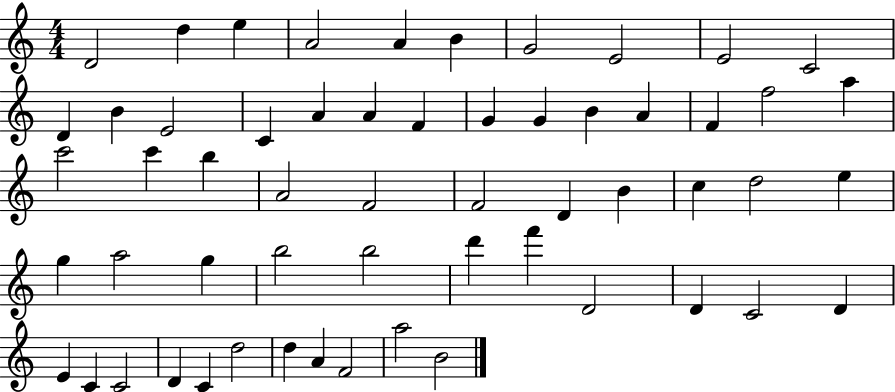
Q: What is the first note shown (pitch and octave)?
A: D4